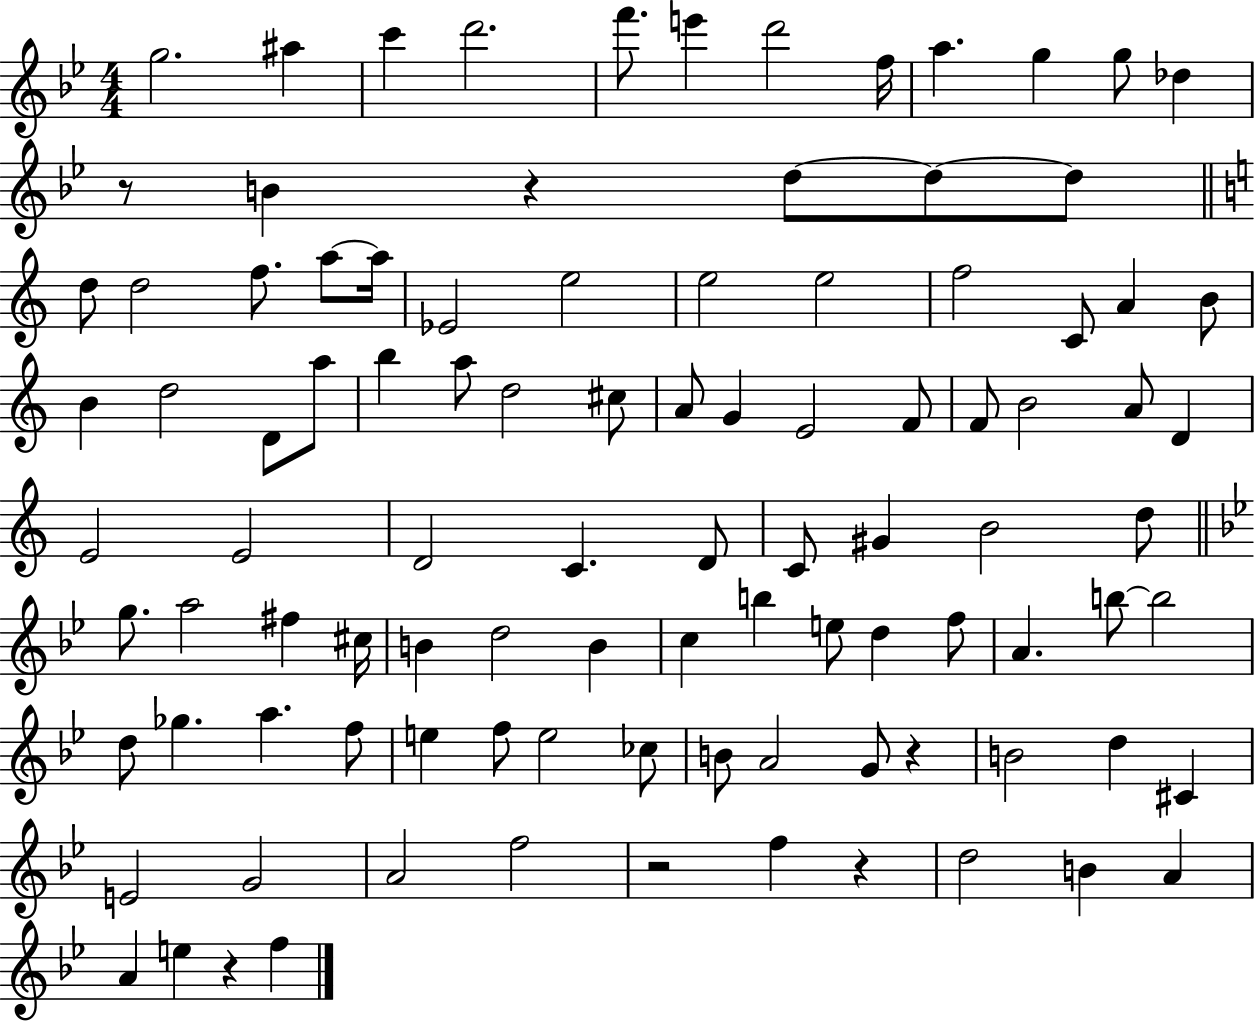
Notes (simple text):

G5/h. A#5/q C6/q D6/h. F6/e. E6/q D6/h F5/s A5/q. G5/q G5/e Db5/q R/e B4/q R/q D5/e D5/e D5/e D5/e D5/h F5/e. A5/e A5/s Eb4/h E5/h E5/h E5/h F5/h C4/e A4/q B4/e B4/q D5/h D4/e A5/e B5/q A5/e D5/h C#5/e A4/e G4/q E4/h F4/e F4/e B4/h A4/e D4/q E4/h E4/h D4/h C4/q. D4/e C4/e G#4/q B4/h D5/e G5/e. A5/h F#5/q C#5/s B4/q D5/h B4/q C5/q B5/q E5/e D5/q F5/e A4/q. B5/e B5/h D5/e Gb5/q. A5/q. F5/e E5/q F5/e E5/h Cb5/e B4/e A4/h G4/e R/q B4/h D5/q C#4/q E4/h G4/h A4/h F5/h R/h F5/q R/q D5/h B4/q A4/q A4/q E5/q R/q F5/q